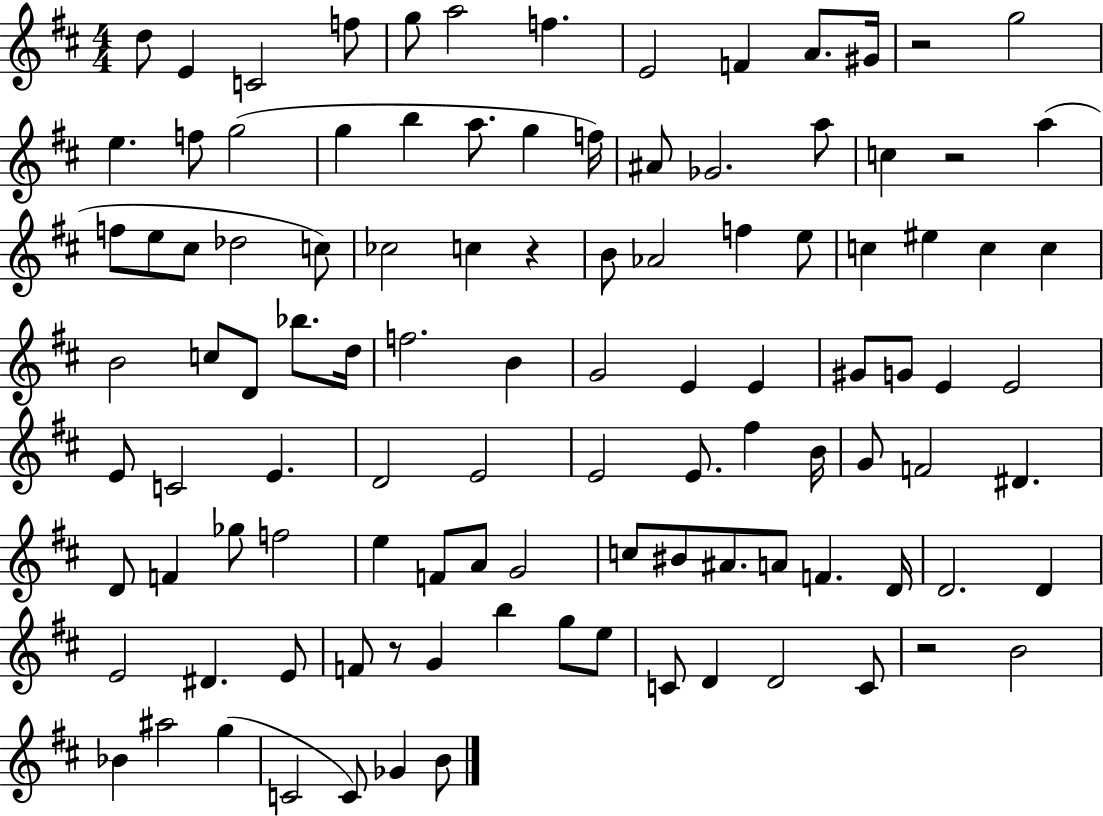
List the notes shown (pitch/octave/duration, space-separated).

D5/e E4/q C4/h F5/e G5/e A5/h F5/q. E4/h F4/q A4/e. G#4/s R/h G5/h E5/q. F5/e G5/h G5/q B5/q A5/e. G5/q F5/s A#4/e Gb4/h. A5/e C5/q R/h A5/q F5/e E5/e C#5/e Db5/h C5/e Cb5/h C5/q R/q B4/e Ab4/h F5/q E5/e C5/q E#5/q C5/q C5/q B4/h C5/e D4/e Bb5/e. D5/s F5/h. B4/q G4/h E4/q E4/q G#4/e G4/e E4/q E4/h E4/e C4/h E4/q. D4/h E4/h E4/h E4/e. F#5/q B4/s G4/e F4/h D#4/q. D4/e F4/q Gb5/e F5/h E5/q F4/e A4/e G4/h C5/e B#4/e A#4/e. A4/e F4/q. D4/s D4/h. D4/q E4/h D#4/q. E4/e F4/e R/e G4/q B5/q G5/e E5/e C4/e D4/q D4/h C4/e R/h B4/h Bb4/q A#5/h G5/q C4/h C4/e Gb4/q B4/e